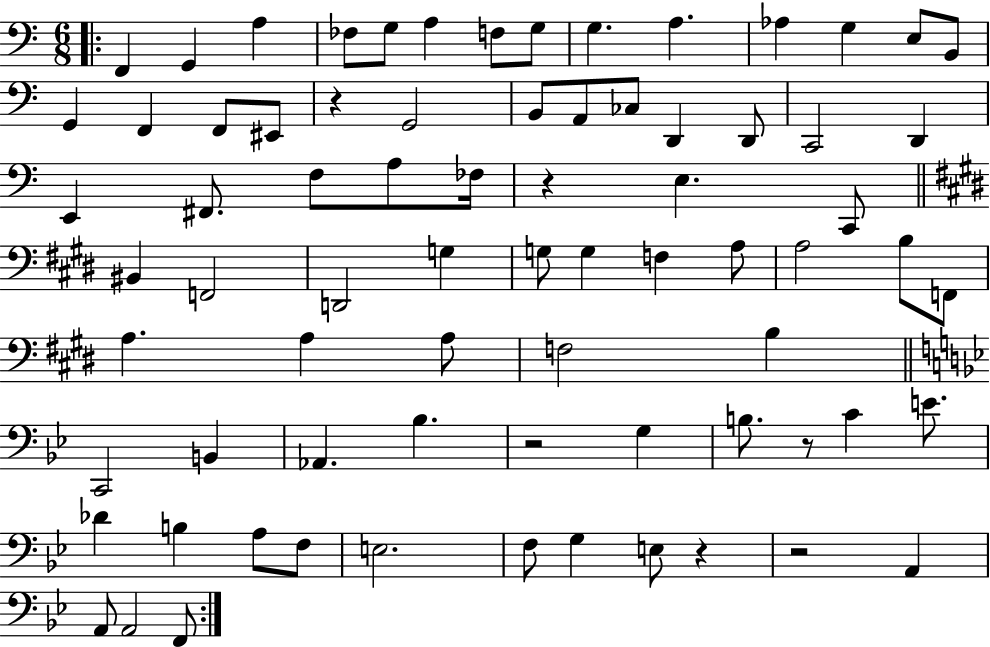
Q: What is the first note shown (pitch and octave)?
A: F2